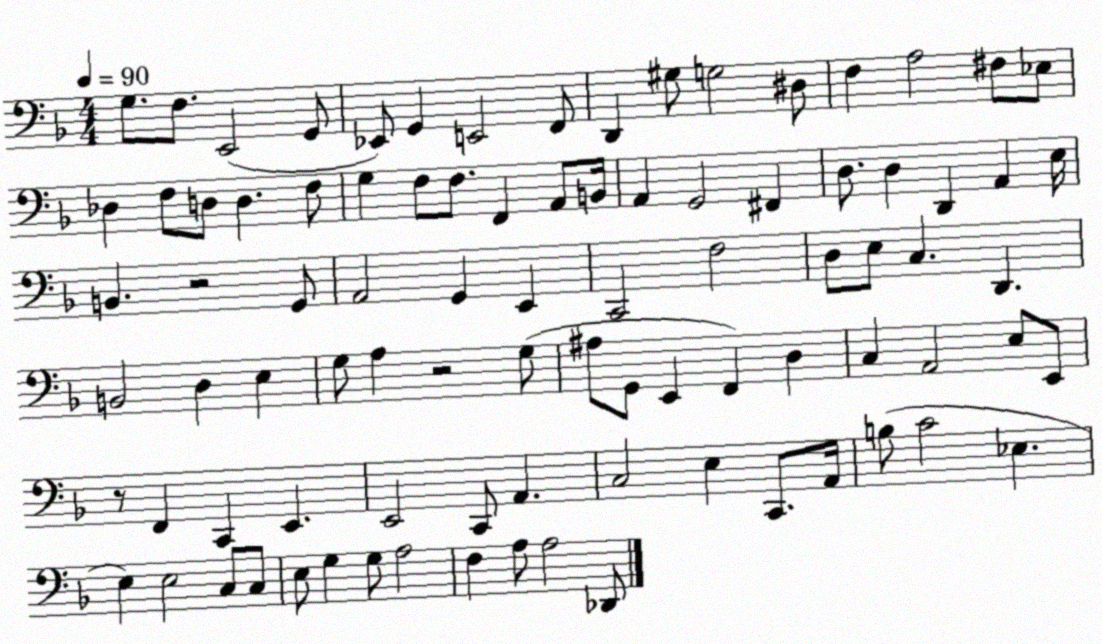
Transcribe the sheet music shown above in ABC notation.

X:1
T:
M:4/4
L:1/8
Q:1/4=90
K:F clef=bass
G,3/2 F,3/2 (E,,4 G,, | _E,,) G,,2 =E,,4 F,, | D,,2 ^G, =G,4 ^D, | F,2 A,4 ^F, _E, |
_D,2 F, =D, =D,3 F, | G,2 F, F,3/2 F,,2 A,, =B,,/2 | A,,2 G,,4 ^F,,2 | D,3/2 D,2 D,,2 A,,2 E,/2 |
=B,,3 z4 G,, | A,,4 G,,2 E,,2 | C,,4 F,4 | D, E, C,3 D,,3 |
=B,,4 D,2 E,2 | G, A,2 z4 (G, | ^A, G,, E,,2 F,,2) D,2 | C,2 A,,4 E, E,, |
z F,,2 C,,2 E,,3 | E,,4 C,, A,,3 | C,4 E,2 C,,3/2 A,,/2 | (=B, C4 _E,3 |
E,2) E,4 C, C, | E, G,2 G, A,4 | F,2 A, A,4 _D,, |]